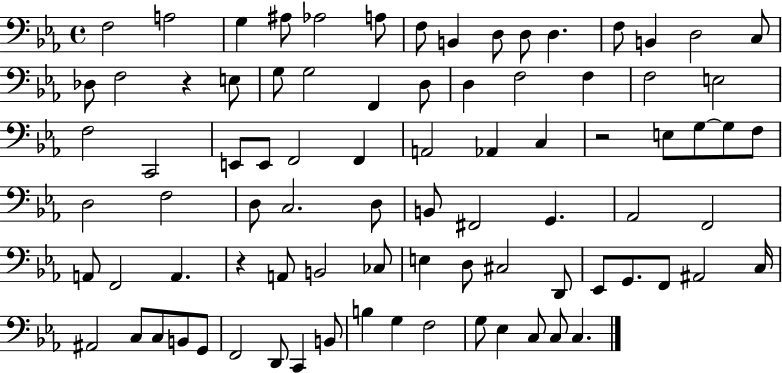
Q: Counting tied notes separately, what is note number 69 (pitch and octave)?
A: B2